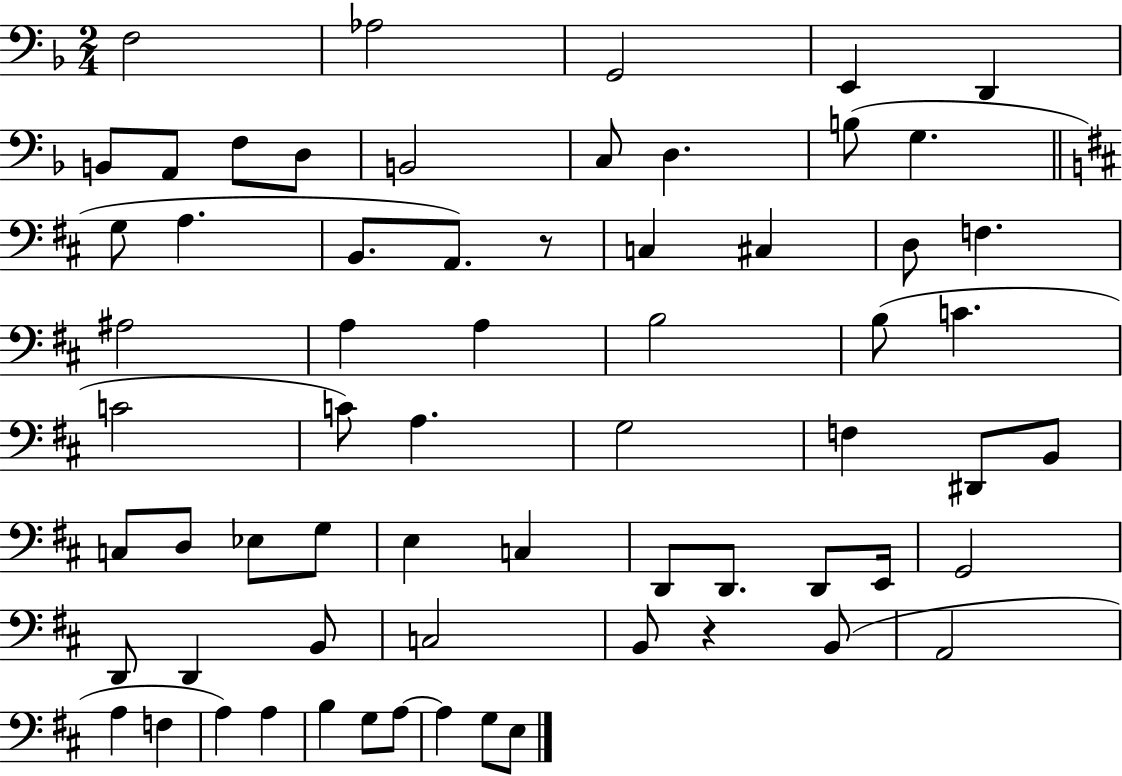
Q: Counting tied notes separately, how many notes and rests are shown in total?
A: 65